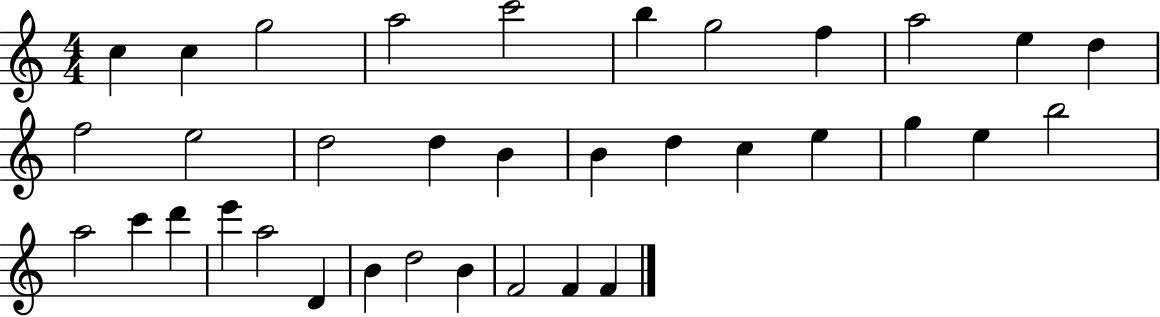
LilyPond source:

{
  \clef treble
  \numericTimeSignature
  \time 4/4
  \key c \major
  c''4 c''4 g''2 | a''2 c'''2 | b''4 g''2 f''4 | a''2 e''4 d''4 | \break f''2 e''2 | d''2 d''4 b'4 | b'4 d''4 c''4 e''4 | g''4 e''4 b''2 | \break a''2 c'''4 d'''4 | e'''4 a''2 d'4 | b'4 d''2 b'4 | f'2 f'4 f'4 | \break \bar "|."
}